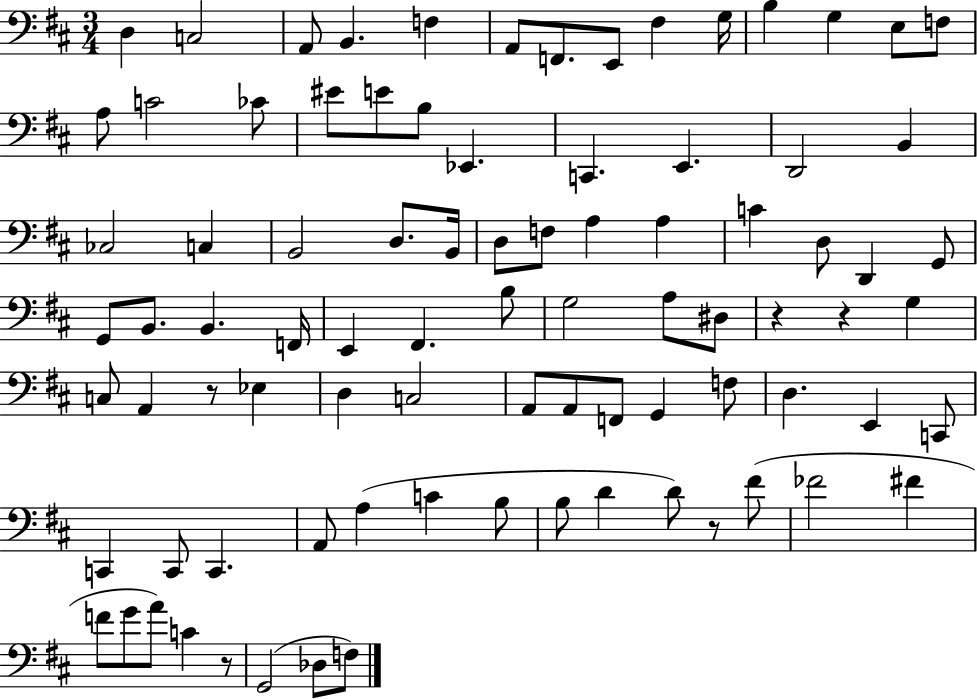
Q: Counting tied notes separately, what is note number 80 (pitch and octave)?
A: G2